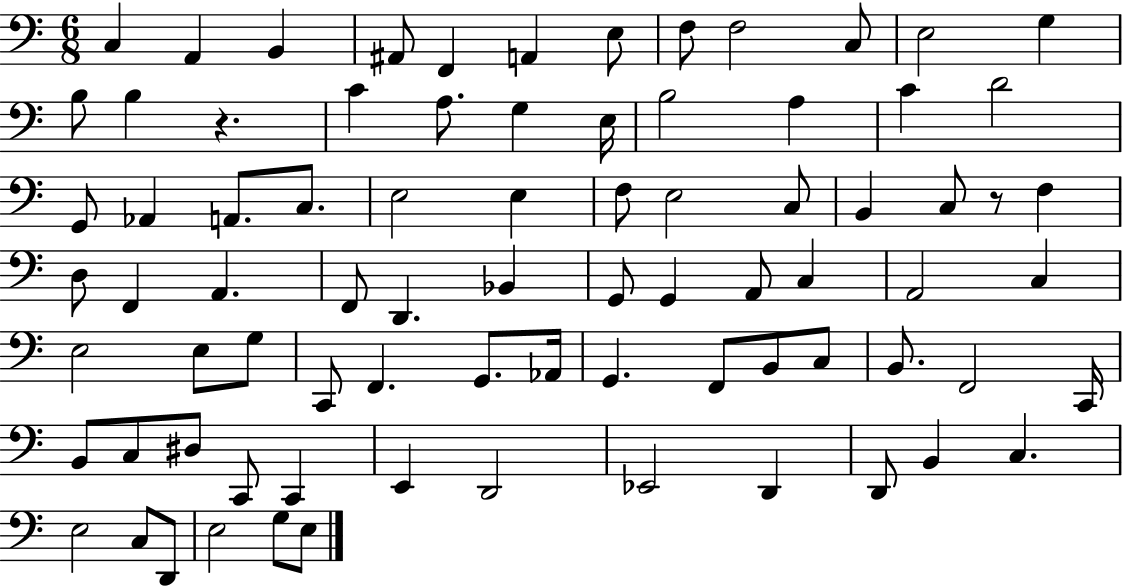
{
  \clef bass
  \numericTimeSignature
  \time 6/8
  \key c \major
  c4 a,4 b,4 | ais,8 f,4 a,4 e8 | f8 f2 c8 | e2 g4 | \break b8 b4 r4. | c'4 a8. g4 e16 | b2 a4 | c'4 d'2 | \break g,8 aes,4 a,8. c8. | e2 e4 | f8 e2 c8 | b,4 c8 r8 f4 | \break d8 f,4 a,4. | f,8 d,4. bes,4 | g,8 g,4 a,8 c4 | a,2 c4 | \break e2 e8 g8 | c,8 f,4. g,8. aes,16 | g,4. f,8 b,8 c8 | b,8. f,2 c,16 | \break b,8 c8 dis8 c,8 c,4 | e,4 d,2 | ees,2 d,4 | d,8 b,4 c4. | \break e2 c8 d,8 | e2 g8 e8 | \bar "|."
}